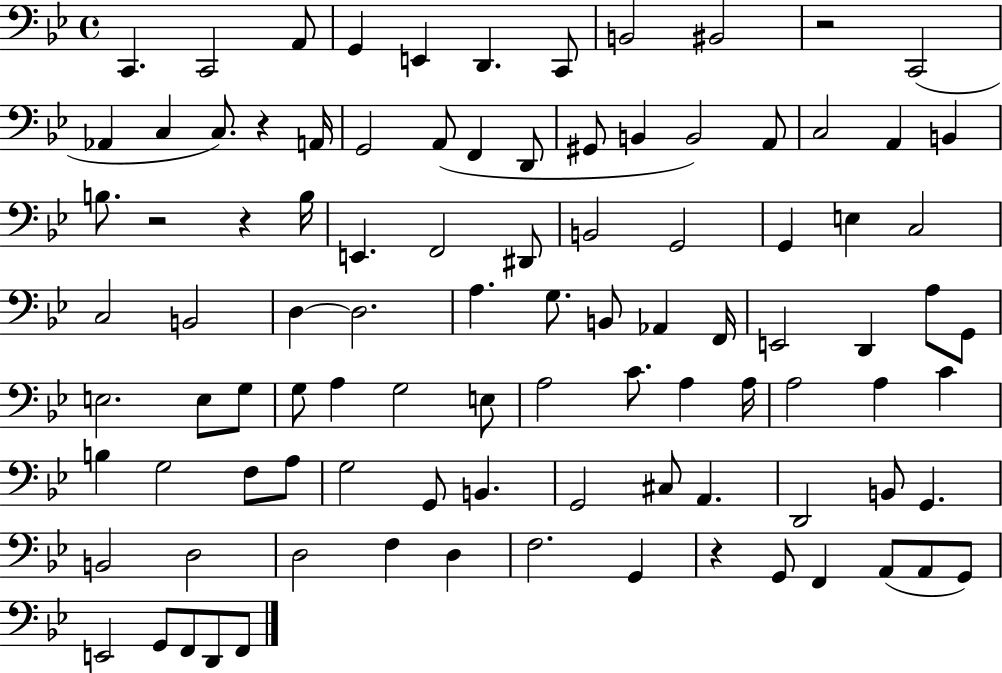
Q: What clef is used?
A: bass